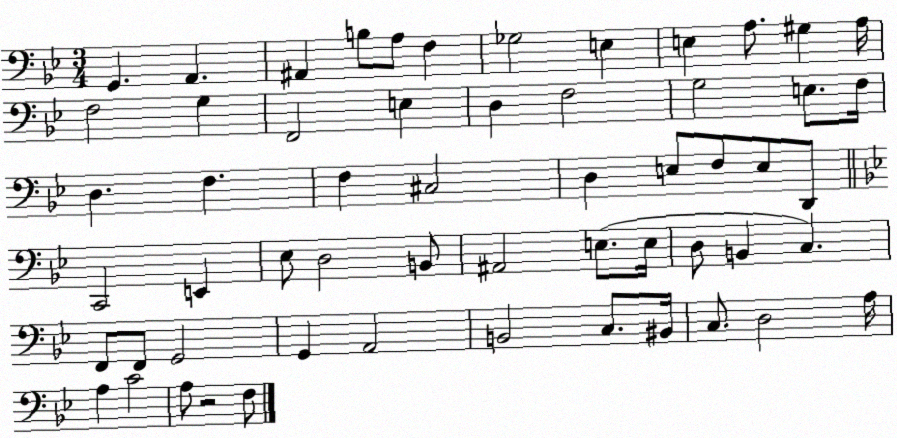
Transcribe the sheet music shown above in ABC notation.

X:1
T:
M:3/4
L:1/8
K:Bb clef=bass
G,,3 A,,3 | ^A,,2 =B, =A, F,2 | _G,4 =E,2 | =E,2 A,3/2 ^G,2 A,/2 |
F,4 G,2 | F,,4 =E,2 | D,2 F,4 | G,4 =E,3/2 F,/2 |
D,3 F,3 | F,2 ^C,4 | D,2 =E, F, =E, D,, ||
K:Gm clef=bass
C,,4 =E,,2 | E, D,4 =B,, | ^A,,4 (=E,3/2 =E,/2 | D, =B,,2 C,3) |
F,, F,, G,,4 | G,,2 A,,4 | =B,,4 C,3/2 ^B,,/2 | C,3/2 D,4 A,/2 |
A,2 C4 | A, z4 F, |]